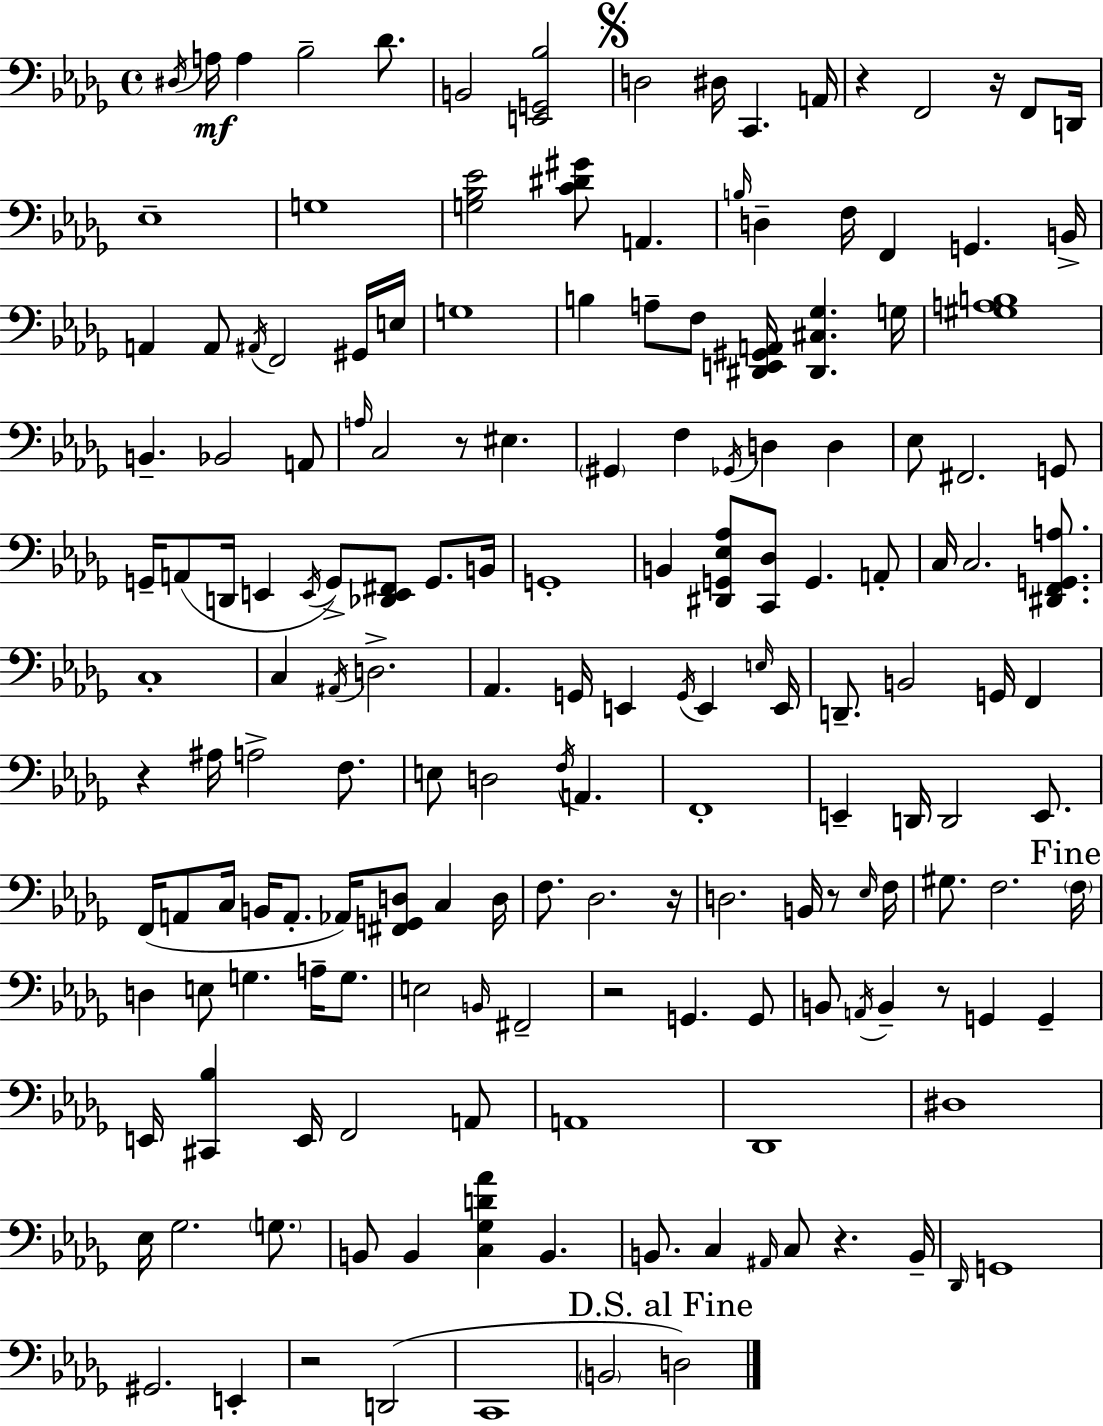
{D#3/s} A3/s A3/q Bb3/h Db4/e. B2/h [E2,G2,Bb3]/h D3/h D#3/s C2/q. A2/s R/q F2/h R/s F2/e D2/s Eb3/w G3/w [G3,Bb3,Eb4]/h [C4,D#4,G#4]/e A2/q. {B3/s} D3/q F3/s F2/q G2/q. B2/s A2/q A2/e {A#2/s} F2/h G#2/s E3/s G3/w B3/q A3/e F3/e [D#2,E2,G#2,A2]/s [D#2,C#3,Gb3]/q. G3/s [G#3,A3,B3]/w B2/q. Bb2/h A2/e {A3/s} C3/h R/e E#3/q. G#2/q F3/q {Gb2/s} D3/q D3/q Eb3/e F#2/h. G2/e G2/s A2/e D2/s E2/q {E2/s} G2/e [Db2,E2,F#2]/e G2/e. B2/s G2/w B2/q [D#2,G2,Eb3,Ab3]/e [C2,Db3]/e G2/q. A2/e C3/s C3/h. [D#2,F2,G2,A3]/e. C3/w C3/q {A#2/s} D3/h. Ab2/q. G2/s E2/q {G2/s} E2/q {E3/s} E2/s D2/e. B2/h G2/s F2/q R/q A#3/s A3/h F3/e. E3/e D3/h {F3/s} A2/q. F2/w E2/q D2/s D2/h E2/e. F2/s A2/e C3/s B2/s A2/e. Ab2/s [F#2,G2,D3]/e C3/q D3/s F3/e. Db3/h. R/s D3/h. B2/s R/e {Eb3/s} F3/s G#3/e. F3/h. F3/s D3/q E3/e G3/q. A3/s G3/e. E3/h {B2/s} F#2/h R/h G2/q. G2/e B2/e {A2/s} B2/q R/e G2/q G2/q E2/s [C#2,Bb3]/q E2/s F2/h A2/e A2/w Db2/w D#3/w Eb3/s Gb3/h. G3/e. B2/e B2/q [C3,Gb3,D4,Ab4]/q B2/q. B2/e. C3/q {A#2/s} C3/e R/q. B2/s {Db2/s} G2/w G#2/h. E2/q R/h D2/h C2/w B2/h D3/h